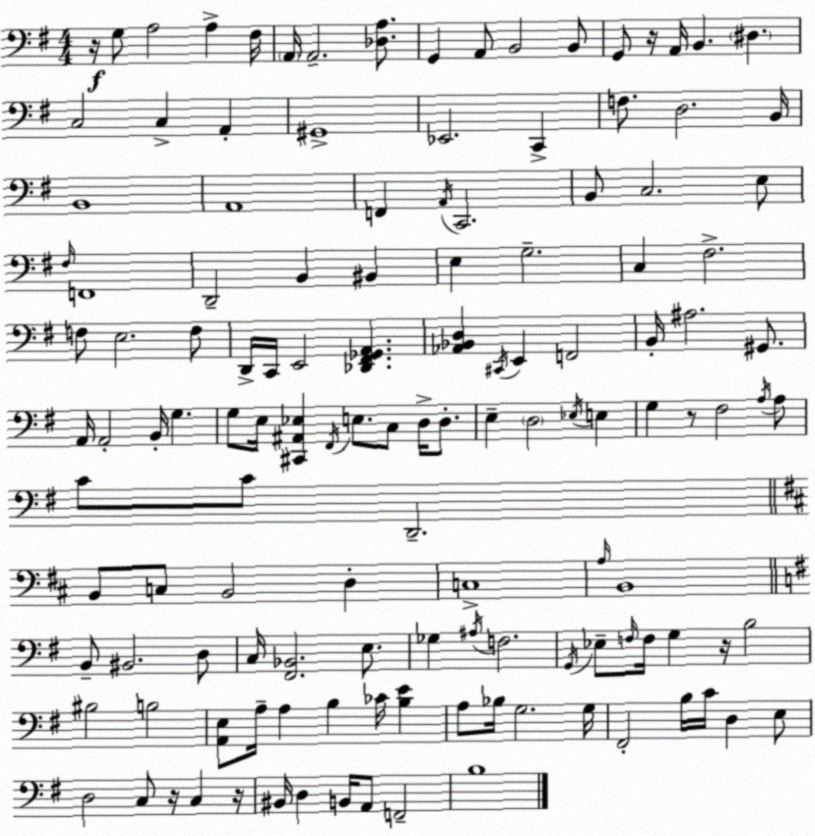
X:1
T:
M:4/4
L:1/8
K:G clef=bass
!f!z/2 G, A,4 !accent!A,2 F,/2 | A,,/2 !tenuto!A,,6 [_D,A,]3/2 | G,,2 A,, B,,4 B,, | G,, z/2 A,,/2 B,,3 ^D,3 |
C,4 !accent!C,2 .A,,2 | !accent!^G,,8 | _E,,6 !accent!C,,2 | =F,3/2 D,6 B,,/2 |
B,,8 | A,,8 | =F,,2 {/A,,/2} C,,6 | B,, C,6 E, |
{F,/2} =F,,8 | !tenuto!D,,4 B,,2 ^B,,2 | E,2 !tenuto!G,6 | C,2 !accent!F,6 |
=F, E,6 =F, | !accent!D,,/2 C,,/2 E,,4 [_D,,F,,_G,,A,,]3 | [_A,,_B,,D,]2 {/^C,,/2} E,,2 =F,,4 | .B,,/2 ^A,6 ^G,,3/2 |
A,,/2 .A,,4 .B,,/2 G,3 | G, E,/2 [^C,,^A,,_E,]2 {/F,,/2} =E,3/2 =C, !accent!D,/2 .D,3/2 | !tenuto!E,2 D,4 {/_E,/2} =E,2 | G,2 z F,4 {/A,/2} A, |
C C !tenuto!D,,6 ||
K:D clef=bass
B,, =C, B,,4 .D,2 | !accent!=C,8 | {A,/2} B,,8 ||
K:Em clef=bass
!tenuto!B,, ^B,,6 D, | C,/2 [F,,_B,,]6 E,3/2 | _G,2 {/^A,/2} =F,6 | {/G,,/2} !tenuto!_E, {=F,/2} =F,/2 G,2 z/2 B,4 |
^B,4 =B,4 | [A,,E,] !tenuto!A,/2 A,2 B,2 _C/2 [B,E]2 | A, _B,/2 G,6 G,/2 | .F,,4 B,/2 C/2 D,2 E, |
D,4 C, z/2 C,2 z/2 | ^B,,/2 D,2 =B,,/2 A,, !tenuto!=F,,4 | B,8 |]